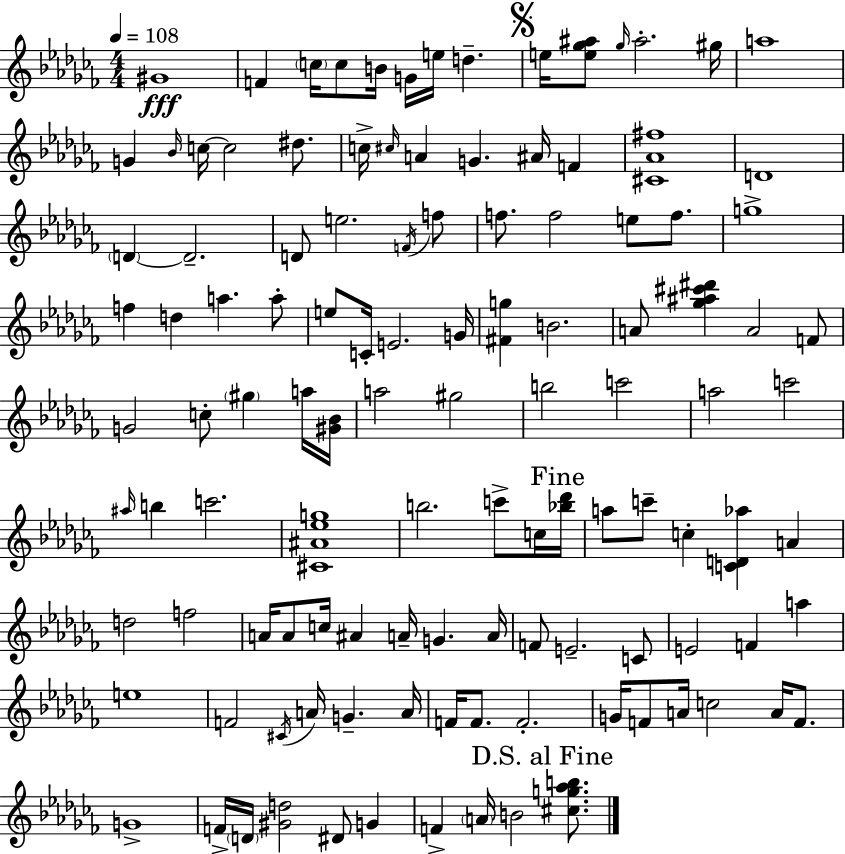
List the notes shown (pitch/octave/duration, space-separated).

G#4/w F4/q C5/s C5/e B4/s G4/s E5/s D5/q. E5/s [E5,Gb5,A#5]/e {Gb5/s} A#5/h. G#5/s A5/w G4/q {Bb4/s} C5/s C5/h D#5/e. C5/s {C#5/s} A4/q G4/q. A#4/s F4/q [C#4,Ab4,F#5]/w D4/w D4/q D4/h. D4/e E5/h. {F4/s} F5/e F5/e. F5/h E5/e F5/e. G5/w F5/q D5/q A5/q. A5/e E5/e C4/s E4/h. G4/s [F#4,G5]/q B4/h. A4/e [Gb5,A#5,C#6,D#6]/q A4/h F4/e G4/h C5/e G#5/q A5/s [G#4,Bb4]/s A5/h G#5/h B5/h C6/h A5/h C6/h {A#5/s} B5/q C6/h. [C#4,A#4,Eb5,G5]/w B5/h. C6/e C5/s [Bb5,Db6]/s A5/e C6/e C5/q [C4,D4,Ab5]/q A4/q D5/h F5/h A4/s A4/e C5/s A#4/q A4/s G4/q. A4/s F4/e E4/h. C4/e E4/h F4/q A5/q E5/w F4/h {C#4/s} A4/s G4/q. A4/s F4/s F4/e. F4/h. G4/s F4/e A4/s C5/h A4/s F4/e. G4/w F4/s D4/s [G#4,D5]/h D#4/e G4/q F4/q A4/s B4/h [C#5,G5,Ab5,B5]/e.